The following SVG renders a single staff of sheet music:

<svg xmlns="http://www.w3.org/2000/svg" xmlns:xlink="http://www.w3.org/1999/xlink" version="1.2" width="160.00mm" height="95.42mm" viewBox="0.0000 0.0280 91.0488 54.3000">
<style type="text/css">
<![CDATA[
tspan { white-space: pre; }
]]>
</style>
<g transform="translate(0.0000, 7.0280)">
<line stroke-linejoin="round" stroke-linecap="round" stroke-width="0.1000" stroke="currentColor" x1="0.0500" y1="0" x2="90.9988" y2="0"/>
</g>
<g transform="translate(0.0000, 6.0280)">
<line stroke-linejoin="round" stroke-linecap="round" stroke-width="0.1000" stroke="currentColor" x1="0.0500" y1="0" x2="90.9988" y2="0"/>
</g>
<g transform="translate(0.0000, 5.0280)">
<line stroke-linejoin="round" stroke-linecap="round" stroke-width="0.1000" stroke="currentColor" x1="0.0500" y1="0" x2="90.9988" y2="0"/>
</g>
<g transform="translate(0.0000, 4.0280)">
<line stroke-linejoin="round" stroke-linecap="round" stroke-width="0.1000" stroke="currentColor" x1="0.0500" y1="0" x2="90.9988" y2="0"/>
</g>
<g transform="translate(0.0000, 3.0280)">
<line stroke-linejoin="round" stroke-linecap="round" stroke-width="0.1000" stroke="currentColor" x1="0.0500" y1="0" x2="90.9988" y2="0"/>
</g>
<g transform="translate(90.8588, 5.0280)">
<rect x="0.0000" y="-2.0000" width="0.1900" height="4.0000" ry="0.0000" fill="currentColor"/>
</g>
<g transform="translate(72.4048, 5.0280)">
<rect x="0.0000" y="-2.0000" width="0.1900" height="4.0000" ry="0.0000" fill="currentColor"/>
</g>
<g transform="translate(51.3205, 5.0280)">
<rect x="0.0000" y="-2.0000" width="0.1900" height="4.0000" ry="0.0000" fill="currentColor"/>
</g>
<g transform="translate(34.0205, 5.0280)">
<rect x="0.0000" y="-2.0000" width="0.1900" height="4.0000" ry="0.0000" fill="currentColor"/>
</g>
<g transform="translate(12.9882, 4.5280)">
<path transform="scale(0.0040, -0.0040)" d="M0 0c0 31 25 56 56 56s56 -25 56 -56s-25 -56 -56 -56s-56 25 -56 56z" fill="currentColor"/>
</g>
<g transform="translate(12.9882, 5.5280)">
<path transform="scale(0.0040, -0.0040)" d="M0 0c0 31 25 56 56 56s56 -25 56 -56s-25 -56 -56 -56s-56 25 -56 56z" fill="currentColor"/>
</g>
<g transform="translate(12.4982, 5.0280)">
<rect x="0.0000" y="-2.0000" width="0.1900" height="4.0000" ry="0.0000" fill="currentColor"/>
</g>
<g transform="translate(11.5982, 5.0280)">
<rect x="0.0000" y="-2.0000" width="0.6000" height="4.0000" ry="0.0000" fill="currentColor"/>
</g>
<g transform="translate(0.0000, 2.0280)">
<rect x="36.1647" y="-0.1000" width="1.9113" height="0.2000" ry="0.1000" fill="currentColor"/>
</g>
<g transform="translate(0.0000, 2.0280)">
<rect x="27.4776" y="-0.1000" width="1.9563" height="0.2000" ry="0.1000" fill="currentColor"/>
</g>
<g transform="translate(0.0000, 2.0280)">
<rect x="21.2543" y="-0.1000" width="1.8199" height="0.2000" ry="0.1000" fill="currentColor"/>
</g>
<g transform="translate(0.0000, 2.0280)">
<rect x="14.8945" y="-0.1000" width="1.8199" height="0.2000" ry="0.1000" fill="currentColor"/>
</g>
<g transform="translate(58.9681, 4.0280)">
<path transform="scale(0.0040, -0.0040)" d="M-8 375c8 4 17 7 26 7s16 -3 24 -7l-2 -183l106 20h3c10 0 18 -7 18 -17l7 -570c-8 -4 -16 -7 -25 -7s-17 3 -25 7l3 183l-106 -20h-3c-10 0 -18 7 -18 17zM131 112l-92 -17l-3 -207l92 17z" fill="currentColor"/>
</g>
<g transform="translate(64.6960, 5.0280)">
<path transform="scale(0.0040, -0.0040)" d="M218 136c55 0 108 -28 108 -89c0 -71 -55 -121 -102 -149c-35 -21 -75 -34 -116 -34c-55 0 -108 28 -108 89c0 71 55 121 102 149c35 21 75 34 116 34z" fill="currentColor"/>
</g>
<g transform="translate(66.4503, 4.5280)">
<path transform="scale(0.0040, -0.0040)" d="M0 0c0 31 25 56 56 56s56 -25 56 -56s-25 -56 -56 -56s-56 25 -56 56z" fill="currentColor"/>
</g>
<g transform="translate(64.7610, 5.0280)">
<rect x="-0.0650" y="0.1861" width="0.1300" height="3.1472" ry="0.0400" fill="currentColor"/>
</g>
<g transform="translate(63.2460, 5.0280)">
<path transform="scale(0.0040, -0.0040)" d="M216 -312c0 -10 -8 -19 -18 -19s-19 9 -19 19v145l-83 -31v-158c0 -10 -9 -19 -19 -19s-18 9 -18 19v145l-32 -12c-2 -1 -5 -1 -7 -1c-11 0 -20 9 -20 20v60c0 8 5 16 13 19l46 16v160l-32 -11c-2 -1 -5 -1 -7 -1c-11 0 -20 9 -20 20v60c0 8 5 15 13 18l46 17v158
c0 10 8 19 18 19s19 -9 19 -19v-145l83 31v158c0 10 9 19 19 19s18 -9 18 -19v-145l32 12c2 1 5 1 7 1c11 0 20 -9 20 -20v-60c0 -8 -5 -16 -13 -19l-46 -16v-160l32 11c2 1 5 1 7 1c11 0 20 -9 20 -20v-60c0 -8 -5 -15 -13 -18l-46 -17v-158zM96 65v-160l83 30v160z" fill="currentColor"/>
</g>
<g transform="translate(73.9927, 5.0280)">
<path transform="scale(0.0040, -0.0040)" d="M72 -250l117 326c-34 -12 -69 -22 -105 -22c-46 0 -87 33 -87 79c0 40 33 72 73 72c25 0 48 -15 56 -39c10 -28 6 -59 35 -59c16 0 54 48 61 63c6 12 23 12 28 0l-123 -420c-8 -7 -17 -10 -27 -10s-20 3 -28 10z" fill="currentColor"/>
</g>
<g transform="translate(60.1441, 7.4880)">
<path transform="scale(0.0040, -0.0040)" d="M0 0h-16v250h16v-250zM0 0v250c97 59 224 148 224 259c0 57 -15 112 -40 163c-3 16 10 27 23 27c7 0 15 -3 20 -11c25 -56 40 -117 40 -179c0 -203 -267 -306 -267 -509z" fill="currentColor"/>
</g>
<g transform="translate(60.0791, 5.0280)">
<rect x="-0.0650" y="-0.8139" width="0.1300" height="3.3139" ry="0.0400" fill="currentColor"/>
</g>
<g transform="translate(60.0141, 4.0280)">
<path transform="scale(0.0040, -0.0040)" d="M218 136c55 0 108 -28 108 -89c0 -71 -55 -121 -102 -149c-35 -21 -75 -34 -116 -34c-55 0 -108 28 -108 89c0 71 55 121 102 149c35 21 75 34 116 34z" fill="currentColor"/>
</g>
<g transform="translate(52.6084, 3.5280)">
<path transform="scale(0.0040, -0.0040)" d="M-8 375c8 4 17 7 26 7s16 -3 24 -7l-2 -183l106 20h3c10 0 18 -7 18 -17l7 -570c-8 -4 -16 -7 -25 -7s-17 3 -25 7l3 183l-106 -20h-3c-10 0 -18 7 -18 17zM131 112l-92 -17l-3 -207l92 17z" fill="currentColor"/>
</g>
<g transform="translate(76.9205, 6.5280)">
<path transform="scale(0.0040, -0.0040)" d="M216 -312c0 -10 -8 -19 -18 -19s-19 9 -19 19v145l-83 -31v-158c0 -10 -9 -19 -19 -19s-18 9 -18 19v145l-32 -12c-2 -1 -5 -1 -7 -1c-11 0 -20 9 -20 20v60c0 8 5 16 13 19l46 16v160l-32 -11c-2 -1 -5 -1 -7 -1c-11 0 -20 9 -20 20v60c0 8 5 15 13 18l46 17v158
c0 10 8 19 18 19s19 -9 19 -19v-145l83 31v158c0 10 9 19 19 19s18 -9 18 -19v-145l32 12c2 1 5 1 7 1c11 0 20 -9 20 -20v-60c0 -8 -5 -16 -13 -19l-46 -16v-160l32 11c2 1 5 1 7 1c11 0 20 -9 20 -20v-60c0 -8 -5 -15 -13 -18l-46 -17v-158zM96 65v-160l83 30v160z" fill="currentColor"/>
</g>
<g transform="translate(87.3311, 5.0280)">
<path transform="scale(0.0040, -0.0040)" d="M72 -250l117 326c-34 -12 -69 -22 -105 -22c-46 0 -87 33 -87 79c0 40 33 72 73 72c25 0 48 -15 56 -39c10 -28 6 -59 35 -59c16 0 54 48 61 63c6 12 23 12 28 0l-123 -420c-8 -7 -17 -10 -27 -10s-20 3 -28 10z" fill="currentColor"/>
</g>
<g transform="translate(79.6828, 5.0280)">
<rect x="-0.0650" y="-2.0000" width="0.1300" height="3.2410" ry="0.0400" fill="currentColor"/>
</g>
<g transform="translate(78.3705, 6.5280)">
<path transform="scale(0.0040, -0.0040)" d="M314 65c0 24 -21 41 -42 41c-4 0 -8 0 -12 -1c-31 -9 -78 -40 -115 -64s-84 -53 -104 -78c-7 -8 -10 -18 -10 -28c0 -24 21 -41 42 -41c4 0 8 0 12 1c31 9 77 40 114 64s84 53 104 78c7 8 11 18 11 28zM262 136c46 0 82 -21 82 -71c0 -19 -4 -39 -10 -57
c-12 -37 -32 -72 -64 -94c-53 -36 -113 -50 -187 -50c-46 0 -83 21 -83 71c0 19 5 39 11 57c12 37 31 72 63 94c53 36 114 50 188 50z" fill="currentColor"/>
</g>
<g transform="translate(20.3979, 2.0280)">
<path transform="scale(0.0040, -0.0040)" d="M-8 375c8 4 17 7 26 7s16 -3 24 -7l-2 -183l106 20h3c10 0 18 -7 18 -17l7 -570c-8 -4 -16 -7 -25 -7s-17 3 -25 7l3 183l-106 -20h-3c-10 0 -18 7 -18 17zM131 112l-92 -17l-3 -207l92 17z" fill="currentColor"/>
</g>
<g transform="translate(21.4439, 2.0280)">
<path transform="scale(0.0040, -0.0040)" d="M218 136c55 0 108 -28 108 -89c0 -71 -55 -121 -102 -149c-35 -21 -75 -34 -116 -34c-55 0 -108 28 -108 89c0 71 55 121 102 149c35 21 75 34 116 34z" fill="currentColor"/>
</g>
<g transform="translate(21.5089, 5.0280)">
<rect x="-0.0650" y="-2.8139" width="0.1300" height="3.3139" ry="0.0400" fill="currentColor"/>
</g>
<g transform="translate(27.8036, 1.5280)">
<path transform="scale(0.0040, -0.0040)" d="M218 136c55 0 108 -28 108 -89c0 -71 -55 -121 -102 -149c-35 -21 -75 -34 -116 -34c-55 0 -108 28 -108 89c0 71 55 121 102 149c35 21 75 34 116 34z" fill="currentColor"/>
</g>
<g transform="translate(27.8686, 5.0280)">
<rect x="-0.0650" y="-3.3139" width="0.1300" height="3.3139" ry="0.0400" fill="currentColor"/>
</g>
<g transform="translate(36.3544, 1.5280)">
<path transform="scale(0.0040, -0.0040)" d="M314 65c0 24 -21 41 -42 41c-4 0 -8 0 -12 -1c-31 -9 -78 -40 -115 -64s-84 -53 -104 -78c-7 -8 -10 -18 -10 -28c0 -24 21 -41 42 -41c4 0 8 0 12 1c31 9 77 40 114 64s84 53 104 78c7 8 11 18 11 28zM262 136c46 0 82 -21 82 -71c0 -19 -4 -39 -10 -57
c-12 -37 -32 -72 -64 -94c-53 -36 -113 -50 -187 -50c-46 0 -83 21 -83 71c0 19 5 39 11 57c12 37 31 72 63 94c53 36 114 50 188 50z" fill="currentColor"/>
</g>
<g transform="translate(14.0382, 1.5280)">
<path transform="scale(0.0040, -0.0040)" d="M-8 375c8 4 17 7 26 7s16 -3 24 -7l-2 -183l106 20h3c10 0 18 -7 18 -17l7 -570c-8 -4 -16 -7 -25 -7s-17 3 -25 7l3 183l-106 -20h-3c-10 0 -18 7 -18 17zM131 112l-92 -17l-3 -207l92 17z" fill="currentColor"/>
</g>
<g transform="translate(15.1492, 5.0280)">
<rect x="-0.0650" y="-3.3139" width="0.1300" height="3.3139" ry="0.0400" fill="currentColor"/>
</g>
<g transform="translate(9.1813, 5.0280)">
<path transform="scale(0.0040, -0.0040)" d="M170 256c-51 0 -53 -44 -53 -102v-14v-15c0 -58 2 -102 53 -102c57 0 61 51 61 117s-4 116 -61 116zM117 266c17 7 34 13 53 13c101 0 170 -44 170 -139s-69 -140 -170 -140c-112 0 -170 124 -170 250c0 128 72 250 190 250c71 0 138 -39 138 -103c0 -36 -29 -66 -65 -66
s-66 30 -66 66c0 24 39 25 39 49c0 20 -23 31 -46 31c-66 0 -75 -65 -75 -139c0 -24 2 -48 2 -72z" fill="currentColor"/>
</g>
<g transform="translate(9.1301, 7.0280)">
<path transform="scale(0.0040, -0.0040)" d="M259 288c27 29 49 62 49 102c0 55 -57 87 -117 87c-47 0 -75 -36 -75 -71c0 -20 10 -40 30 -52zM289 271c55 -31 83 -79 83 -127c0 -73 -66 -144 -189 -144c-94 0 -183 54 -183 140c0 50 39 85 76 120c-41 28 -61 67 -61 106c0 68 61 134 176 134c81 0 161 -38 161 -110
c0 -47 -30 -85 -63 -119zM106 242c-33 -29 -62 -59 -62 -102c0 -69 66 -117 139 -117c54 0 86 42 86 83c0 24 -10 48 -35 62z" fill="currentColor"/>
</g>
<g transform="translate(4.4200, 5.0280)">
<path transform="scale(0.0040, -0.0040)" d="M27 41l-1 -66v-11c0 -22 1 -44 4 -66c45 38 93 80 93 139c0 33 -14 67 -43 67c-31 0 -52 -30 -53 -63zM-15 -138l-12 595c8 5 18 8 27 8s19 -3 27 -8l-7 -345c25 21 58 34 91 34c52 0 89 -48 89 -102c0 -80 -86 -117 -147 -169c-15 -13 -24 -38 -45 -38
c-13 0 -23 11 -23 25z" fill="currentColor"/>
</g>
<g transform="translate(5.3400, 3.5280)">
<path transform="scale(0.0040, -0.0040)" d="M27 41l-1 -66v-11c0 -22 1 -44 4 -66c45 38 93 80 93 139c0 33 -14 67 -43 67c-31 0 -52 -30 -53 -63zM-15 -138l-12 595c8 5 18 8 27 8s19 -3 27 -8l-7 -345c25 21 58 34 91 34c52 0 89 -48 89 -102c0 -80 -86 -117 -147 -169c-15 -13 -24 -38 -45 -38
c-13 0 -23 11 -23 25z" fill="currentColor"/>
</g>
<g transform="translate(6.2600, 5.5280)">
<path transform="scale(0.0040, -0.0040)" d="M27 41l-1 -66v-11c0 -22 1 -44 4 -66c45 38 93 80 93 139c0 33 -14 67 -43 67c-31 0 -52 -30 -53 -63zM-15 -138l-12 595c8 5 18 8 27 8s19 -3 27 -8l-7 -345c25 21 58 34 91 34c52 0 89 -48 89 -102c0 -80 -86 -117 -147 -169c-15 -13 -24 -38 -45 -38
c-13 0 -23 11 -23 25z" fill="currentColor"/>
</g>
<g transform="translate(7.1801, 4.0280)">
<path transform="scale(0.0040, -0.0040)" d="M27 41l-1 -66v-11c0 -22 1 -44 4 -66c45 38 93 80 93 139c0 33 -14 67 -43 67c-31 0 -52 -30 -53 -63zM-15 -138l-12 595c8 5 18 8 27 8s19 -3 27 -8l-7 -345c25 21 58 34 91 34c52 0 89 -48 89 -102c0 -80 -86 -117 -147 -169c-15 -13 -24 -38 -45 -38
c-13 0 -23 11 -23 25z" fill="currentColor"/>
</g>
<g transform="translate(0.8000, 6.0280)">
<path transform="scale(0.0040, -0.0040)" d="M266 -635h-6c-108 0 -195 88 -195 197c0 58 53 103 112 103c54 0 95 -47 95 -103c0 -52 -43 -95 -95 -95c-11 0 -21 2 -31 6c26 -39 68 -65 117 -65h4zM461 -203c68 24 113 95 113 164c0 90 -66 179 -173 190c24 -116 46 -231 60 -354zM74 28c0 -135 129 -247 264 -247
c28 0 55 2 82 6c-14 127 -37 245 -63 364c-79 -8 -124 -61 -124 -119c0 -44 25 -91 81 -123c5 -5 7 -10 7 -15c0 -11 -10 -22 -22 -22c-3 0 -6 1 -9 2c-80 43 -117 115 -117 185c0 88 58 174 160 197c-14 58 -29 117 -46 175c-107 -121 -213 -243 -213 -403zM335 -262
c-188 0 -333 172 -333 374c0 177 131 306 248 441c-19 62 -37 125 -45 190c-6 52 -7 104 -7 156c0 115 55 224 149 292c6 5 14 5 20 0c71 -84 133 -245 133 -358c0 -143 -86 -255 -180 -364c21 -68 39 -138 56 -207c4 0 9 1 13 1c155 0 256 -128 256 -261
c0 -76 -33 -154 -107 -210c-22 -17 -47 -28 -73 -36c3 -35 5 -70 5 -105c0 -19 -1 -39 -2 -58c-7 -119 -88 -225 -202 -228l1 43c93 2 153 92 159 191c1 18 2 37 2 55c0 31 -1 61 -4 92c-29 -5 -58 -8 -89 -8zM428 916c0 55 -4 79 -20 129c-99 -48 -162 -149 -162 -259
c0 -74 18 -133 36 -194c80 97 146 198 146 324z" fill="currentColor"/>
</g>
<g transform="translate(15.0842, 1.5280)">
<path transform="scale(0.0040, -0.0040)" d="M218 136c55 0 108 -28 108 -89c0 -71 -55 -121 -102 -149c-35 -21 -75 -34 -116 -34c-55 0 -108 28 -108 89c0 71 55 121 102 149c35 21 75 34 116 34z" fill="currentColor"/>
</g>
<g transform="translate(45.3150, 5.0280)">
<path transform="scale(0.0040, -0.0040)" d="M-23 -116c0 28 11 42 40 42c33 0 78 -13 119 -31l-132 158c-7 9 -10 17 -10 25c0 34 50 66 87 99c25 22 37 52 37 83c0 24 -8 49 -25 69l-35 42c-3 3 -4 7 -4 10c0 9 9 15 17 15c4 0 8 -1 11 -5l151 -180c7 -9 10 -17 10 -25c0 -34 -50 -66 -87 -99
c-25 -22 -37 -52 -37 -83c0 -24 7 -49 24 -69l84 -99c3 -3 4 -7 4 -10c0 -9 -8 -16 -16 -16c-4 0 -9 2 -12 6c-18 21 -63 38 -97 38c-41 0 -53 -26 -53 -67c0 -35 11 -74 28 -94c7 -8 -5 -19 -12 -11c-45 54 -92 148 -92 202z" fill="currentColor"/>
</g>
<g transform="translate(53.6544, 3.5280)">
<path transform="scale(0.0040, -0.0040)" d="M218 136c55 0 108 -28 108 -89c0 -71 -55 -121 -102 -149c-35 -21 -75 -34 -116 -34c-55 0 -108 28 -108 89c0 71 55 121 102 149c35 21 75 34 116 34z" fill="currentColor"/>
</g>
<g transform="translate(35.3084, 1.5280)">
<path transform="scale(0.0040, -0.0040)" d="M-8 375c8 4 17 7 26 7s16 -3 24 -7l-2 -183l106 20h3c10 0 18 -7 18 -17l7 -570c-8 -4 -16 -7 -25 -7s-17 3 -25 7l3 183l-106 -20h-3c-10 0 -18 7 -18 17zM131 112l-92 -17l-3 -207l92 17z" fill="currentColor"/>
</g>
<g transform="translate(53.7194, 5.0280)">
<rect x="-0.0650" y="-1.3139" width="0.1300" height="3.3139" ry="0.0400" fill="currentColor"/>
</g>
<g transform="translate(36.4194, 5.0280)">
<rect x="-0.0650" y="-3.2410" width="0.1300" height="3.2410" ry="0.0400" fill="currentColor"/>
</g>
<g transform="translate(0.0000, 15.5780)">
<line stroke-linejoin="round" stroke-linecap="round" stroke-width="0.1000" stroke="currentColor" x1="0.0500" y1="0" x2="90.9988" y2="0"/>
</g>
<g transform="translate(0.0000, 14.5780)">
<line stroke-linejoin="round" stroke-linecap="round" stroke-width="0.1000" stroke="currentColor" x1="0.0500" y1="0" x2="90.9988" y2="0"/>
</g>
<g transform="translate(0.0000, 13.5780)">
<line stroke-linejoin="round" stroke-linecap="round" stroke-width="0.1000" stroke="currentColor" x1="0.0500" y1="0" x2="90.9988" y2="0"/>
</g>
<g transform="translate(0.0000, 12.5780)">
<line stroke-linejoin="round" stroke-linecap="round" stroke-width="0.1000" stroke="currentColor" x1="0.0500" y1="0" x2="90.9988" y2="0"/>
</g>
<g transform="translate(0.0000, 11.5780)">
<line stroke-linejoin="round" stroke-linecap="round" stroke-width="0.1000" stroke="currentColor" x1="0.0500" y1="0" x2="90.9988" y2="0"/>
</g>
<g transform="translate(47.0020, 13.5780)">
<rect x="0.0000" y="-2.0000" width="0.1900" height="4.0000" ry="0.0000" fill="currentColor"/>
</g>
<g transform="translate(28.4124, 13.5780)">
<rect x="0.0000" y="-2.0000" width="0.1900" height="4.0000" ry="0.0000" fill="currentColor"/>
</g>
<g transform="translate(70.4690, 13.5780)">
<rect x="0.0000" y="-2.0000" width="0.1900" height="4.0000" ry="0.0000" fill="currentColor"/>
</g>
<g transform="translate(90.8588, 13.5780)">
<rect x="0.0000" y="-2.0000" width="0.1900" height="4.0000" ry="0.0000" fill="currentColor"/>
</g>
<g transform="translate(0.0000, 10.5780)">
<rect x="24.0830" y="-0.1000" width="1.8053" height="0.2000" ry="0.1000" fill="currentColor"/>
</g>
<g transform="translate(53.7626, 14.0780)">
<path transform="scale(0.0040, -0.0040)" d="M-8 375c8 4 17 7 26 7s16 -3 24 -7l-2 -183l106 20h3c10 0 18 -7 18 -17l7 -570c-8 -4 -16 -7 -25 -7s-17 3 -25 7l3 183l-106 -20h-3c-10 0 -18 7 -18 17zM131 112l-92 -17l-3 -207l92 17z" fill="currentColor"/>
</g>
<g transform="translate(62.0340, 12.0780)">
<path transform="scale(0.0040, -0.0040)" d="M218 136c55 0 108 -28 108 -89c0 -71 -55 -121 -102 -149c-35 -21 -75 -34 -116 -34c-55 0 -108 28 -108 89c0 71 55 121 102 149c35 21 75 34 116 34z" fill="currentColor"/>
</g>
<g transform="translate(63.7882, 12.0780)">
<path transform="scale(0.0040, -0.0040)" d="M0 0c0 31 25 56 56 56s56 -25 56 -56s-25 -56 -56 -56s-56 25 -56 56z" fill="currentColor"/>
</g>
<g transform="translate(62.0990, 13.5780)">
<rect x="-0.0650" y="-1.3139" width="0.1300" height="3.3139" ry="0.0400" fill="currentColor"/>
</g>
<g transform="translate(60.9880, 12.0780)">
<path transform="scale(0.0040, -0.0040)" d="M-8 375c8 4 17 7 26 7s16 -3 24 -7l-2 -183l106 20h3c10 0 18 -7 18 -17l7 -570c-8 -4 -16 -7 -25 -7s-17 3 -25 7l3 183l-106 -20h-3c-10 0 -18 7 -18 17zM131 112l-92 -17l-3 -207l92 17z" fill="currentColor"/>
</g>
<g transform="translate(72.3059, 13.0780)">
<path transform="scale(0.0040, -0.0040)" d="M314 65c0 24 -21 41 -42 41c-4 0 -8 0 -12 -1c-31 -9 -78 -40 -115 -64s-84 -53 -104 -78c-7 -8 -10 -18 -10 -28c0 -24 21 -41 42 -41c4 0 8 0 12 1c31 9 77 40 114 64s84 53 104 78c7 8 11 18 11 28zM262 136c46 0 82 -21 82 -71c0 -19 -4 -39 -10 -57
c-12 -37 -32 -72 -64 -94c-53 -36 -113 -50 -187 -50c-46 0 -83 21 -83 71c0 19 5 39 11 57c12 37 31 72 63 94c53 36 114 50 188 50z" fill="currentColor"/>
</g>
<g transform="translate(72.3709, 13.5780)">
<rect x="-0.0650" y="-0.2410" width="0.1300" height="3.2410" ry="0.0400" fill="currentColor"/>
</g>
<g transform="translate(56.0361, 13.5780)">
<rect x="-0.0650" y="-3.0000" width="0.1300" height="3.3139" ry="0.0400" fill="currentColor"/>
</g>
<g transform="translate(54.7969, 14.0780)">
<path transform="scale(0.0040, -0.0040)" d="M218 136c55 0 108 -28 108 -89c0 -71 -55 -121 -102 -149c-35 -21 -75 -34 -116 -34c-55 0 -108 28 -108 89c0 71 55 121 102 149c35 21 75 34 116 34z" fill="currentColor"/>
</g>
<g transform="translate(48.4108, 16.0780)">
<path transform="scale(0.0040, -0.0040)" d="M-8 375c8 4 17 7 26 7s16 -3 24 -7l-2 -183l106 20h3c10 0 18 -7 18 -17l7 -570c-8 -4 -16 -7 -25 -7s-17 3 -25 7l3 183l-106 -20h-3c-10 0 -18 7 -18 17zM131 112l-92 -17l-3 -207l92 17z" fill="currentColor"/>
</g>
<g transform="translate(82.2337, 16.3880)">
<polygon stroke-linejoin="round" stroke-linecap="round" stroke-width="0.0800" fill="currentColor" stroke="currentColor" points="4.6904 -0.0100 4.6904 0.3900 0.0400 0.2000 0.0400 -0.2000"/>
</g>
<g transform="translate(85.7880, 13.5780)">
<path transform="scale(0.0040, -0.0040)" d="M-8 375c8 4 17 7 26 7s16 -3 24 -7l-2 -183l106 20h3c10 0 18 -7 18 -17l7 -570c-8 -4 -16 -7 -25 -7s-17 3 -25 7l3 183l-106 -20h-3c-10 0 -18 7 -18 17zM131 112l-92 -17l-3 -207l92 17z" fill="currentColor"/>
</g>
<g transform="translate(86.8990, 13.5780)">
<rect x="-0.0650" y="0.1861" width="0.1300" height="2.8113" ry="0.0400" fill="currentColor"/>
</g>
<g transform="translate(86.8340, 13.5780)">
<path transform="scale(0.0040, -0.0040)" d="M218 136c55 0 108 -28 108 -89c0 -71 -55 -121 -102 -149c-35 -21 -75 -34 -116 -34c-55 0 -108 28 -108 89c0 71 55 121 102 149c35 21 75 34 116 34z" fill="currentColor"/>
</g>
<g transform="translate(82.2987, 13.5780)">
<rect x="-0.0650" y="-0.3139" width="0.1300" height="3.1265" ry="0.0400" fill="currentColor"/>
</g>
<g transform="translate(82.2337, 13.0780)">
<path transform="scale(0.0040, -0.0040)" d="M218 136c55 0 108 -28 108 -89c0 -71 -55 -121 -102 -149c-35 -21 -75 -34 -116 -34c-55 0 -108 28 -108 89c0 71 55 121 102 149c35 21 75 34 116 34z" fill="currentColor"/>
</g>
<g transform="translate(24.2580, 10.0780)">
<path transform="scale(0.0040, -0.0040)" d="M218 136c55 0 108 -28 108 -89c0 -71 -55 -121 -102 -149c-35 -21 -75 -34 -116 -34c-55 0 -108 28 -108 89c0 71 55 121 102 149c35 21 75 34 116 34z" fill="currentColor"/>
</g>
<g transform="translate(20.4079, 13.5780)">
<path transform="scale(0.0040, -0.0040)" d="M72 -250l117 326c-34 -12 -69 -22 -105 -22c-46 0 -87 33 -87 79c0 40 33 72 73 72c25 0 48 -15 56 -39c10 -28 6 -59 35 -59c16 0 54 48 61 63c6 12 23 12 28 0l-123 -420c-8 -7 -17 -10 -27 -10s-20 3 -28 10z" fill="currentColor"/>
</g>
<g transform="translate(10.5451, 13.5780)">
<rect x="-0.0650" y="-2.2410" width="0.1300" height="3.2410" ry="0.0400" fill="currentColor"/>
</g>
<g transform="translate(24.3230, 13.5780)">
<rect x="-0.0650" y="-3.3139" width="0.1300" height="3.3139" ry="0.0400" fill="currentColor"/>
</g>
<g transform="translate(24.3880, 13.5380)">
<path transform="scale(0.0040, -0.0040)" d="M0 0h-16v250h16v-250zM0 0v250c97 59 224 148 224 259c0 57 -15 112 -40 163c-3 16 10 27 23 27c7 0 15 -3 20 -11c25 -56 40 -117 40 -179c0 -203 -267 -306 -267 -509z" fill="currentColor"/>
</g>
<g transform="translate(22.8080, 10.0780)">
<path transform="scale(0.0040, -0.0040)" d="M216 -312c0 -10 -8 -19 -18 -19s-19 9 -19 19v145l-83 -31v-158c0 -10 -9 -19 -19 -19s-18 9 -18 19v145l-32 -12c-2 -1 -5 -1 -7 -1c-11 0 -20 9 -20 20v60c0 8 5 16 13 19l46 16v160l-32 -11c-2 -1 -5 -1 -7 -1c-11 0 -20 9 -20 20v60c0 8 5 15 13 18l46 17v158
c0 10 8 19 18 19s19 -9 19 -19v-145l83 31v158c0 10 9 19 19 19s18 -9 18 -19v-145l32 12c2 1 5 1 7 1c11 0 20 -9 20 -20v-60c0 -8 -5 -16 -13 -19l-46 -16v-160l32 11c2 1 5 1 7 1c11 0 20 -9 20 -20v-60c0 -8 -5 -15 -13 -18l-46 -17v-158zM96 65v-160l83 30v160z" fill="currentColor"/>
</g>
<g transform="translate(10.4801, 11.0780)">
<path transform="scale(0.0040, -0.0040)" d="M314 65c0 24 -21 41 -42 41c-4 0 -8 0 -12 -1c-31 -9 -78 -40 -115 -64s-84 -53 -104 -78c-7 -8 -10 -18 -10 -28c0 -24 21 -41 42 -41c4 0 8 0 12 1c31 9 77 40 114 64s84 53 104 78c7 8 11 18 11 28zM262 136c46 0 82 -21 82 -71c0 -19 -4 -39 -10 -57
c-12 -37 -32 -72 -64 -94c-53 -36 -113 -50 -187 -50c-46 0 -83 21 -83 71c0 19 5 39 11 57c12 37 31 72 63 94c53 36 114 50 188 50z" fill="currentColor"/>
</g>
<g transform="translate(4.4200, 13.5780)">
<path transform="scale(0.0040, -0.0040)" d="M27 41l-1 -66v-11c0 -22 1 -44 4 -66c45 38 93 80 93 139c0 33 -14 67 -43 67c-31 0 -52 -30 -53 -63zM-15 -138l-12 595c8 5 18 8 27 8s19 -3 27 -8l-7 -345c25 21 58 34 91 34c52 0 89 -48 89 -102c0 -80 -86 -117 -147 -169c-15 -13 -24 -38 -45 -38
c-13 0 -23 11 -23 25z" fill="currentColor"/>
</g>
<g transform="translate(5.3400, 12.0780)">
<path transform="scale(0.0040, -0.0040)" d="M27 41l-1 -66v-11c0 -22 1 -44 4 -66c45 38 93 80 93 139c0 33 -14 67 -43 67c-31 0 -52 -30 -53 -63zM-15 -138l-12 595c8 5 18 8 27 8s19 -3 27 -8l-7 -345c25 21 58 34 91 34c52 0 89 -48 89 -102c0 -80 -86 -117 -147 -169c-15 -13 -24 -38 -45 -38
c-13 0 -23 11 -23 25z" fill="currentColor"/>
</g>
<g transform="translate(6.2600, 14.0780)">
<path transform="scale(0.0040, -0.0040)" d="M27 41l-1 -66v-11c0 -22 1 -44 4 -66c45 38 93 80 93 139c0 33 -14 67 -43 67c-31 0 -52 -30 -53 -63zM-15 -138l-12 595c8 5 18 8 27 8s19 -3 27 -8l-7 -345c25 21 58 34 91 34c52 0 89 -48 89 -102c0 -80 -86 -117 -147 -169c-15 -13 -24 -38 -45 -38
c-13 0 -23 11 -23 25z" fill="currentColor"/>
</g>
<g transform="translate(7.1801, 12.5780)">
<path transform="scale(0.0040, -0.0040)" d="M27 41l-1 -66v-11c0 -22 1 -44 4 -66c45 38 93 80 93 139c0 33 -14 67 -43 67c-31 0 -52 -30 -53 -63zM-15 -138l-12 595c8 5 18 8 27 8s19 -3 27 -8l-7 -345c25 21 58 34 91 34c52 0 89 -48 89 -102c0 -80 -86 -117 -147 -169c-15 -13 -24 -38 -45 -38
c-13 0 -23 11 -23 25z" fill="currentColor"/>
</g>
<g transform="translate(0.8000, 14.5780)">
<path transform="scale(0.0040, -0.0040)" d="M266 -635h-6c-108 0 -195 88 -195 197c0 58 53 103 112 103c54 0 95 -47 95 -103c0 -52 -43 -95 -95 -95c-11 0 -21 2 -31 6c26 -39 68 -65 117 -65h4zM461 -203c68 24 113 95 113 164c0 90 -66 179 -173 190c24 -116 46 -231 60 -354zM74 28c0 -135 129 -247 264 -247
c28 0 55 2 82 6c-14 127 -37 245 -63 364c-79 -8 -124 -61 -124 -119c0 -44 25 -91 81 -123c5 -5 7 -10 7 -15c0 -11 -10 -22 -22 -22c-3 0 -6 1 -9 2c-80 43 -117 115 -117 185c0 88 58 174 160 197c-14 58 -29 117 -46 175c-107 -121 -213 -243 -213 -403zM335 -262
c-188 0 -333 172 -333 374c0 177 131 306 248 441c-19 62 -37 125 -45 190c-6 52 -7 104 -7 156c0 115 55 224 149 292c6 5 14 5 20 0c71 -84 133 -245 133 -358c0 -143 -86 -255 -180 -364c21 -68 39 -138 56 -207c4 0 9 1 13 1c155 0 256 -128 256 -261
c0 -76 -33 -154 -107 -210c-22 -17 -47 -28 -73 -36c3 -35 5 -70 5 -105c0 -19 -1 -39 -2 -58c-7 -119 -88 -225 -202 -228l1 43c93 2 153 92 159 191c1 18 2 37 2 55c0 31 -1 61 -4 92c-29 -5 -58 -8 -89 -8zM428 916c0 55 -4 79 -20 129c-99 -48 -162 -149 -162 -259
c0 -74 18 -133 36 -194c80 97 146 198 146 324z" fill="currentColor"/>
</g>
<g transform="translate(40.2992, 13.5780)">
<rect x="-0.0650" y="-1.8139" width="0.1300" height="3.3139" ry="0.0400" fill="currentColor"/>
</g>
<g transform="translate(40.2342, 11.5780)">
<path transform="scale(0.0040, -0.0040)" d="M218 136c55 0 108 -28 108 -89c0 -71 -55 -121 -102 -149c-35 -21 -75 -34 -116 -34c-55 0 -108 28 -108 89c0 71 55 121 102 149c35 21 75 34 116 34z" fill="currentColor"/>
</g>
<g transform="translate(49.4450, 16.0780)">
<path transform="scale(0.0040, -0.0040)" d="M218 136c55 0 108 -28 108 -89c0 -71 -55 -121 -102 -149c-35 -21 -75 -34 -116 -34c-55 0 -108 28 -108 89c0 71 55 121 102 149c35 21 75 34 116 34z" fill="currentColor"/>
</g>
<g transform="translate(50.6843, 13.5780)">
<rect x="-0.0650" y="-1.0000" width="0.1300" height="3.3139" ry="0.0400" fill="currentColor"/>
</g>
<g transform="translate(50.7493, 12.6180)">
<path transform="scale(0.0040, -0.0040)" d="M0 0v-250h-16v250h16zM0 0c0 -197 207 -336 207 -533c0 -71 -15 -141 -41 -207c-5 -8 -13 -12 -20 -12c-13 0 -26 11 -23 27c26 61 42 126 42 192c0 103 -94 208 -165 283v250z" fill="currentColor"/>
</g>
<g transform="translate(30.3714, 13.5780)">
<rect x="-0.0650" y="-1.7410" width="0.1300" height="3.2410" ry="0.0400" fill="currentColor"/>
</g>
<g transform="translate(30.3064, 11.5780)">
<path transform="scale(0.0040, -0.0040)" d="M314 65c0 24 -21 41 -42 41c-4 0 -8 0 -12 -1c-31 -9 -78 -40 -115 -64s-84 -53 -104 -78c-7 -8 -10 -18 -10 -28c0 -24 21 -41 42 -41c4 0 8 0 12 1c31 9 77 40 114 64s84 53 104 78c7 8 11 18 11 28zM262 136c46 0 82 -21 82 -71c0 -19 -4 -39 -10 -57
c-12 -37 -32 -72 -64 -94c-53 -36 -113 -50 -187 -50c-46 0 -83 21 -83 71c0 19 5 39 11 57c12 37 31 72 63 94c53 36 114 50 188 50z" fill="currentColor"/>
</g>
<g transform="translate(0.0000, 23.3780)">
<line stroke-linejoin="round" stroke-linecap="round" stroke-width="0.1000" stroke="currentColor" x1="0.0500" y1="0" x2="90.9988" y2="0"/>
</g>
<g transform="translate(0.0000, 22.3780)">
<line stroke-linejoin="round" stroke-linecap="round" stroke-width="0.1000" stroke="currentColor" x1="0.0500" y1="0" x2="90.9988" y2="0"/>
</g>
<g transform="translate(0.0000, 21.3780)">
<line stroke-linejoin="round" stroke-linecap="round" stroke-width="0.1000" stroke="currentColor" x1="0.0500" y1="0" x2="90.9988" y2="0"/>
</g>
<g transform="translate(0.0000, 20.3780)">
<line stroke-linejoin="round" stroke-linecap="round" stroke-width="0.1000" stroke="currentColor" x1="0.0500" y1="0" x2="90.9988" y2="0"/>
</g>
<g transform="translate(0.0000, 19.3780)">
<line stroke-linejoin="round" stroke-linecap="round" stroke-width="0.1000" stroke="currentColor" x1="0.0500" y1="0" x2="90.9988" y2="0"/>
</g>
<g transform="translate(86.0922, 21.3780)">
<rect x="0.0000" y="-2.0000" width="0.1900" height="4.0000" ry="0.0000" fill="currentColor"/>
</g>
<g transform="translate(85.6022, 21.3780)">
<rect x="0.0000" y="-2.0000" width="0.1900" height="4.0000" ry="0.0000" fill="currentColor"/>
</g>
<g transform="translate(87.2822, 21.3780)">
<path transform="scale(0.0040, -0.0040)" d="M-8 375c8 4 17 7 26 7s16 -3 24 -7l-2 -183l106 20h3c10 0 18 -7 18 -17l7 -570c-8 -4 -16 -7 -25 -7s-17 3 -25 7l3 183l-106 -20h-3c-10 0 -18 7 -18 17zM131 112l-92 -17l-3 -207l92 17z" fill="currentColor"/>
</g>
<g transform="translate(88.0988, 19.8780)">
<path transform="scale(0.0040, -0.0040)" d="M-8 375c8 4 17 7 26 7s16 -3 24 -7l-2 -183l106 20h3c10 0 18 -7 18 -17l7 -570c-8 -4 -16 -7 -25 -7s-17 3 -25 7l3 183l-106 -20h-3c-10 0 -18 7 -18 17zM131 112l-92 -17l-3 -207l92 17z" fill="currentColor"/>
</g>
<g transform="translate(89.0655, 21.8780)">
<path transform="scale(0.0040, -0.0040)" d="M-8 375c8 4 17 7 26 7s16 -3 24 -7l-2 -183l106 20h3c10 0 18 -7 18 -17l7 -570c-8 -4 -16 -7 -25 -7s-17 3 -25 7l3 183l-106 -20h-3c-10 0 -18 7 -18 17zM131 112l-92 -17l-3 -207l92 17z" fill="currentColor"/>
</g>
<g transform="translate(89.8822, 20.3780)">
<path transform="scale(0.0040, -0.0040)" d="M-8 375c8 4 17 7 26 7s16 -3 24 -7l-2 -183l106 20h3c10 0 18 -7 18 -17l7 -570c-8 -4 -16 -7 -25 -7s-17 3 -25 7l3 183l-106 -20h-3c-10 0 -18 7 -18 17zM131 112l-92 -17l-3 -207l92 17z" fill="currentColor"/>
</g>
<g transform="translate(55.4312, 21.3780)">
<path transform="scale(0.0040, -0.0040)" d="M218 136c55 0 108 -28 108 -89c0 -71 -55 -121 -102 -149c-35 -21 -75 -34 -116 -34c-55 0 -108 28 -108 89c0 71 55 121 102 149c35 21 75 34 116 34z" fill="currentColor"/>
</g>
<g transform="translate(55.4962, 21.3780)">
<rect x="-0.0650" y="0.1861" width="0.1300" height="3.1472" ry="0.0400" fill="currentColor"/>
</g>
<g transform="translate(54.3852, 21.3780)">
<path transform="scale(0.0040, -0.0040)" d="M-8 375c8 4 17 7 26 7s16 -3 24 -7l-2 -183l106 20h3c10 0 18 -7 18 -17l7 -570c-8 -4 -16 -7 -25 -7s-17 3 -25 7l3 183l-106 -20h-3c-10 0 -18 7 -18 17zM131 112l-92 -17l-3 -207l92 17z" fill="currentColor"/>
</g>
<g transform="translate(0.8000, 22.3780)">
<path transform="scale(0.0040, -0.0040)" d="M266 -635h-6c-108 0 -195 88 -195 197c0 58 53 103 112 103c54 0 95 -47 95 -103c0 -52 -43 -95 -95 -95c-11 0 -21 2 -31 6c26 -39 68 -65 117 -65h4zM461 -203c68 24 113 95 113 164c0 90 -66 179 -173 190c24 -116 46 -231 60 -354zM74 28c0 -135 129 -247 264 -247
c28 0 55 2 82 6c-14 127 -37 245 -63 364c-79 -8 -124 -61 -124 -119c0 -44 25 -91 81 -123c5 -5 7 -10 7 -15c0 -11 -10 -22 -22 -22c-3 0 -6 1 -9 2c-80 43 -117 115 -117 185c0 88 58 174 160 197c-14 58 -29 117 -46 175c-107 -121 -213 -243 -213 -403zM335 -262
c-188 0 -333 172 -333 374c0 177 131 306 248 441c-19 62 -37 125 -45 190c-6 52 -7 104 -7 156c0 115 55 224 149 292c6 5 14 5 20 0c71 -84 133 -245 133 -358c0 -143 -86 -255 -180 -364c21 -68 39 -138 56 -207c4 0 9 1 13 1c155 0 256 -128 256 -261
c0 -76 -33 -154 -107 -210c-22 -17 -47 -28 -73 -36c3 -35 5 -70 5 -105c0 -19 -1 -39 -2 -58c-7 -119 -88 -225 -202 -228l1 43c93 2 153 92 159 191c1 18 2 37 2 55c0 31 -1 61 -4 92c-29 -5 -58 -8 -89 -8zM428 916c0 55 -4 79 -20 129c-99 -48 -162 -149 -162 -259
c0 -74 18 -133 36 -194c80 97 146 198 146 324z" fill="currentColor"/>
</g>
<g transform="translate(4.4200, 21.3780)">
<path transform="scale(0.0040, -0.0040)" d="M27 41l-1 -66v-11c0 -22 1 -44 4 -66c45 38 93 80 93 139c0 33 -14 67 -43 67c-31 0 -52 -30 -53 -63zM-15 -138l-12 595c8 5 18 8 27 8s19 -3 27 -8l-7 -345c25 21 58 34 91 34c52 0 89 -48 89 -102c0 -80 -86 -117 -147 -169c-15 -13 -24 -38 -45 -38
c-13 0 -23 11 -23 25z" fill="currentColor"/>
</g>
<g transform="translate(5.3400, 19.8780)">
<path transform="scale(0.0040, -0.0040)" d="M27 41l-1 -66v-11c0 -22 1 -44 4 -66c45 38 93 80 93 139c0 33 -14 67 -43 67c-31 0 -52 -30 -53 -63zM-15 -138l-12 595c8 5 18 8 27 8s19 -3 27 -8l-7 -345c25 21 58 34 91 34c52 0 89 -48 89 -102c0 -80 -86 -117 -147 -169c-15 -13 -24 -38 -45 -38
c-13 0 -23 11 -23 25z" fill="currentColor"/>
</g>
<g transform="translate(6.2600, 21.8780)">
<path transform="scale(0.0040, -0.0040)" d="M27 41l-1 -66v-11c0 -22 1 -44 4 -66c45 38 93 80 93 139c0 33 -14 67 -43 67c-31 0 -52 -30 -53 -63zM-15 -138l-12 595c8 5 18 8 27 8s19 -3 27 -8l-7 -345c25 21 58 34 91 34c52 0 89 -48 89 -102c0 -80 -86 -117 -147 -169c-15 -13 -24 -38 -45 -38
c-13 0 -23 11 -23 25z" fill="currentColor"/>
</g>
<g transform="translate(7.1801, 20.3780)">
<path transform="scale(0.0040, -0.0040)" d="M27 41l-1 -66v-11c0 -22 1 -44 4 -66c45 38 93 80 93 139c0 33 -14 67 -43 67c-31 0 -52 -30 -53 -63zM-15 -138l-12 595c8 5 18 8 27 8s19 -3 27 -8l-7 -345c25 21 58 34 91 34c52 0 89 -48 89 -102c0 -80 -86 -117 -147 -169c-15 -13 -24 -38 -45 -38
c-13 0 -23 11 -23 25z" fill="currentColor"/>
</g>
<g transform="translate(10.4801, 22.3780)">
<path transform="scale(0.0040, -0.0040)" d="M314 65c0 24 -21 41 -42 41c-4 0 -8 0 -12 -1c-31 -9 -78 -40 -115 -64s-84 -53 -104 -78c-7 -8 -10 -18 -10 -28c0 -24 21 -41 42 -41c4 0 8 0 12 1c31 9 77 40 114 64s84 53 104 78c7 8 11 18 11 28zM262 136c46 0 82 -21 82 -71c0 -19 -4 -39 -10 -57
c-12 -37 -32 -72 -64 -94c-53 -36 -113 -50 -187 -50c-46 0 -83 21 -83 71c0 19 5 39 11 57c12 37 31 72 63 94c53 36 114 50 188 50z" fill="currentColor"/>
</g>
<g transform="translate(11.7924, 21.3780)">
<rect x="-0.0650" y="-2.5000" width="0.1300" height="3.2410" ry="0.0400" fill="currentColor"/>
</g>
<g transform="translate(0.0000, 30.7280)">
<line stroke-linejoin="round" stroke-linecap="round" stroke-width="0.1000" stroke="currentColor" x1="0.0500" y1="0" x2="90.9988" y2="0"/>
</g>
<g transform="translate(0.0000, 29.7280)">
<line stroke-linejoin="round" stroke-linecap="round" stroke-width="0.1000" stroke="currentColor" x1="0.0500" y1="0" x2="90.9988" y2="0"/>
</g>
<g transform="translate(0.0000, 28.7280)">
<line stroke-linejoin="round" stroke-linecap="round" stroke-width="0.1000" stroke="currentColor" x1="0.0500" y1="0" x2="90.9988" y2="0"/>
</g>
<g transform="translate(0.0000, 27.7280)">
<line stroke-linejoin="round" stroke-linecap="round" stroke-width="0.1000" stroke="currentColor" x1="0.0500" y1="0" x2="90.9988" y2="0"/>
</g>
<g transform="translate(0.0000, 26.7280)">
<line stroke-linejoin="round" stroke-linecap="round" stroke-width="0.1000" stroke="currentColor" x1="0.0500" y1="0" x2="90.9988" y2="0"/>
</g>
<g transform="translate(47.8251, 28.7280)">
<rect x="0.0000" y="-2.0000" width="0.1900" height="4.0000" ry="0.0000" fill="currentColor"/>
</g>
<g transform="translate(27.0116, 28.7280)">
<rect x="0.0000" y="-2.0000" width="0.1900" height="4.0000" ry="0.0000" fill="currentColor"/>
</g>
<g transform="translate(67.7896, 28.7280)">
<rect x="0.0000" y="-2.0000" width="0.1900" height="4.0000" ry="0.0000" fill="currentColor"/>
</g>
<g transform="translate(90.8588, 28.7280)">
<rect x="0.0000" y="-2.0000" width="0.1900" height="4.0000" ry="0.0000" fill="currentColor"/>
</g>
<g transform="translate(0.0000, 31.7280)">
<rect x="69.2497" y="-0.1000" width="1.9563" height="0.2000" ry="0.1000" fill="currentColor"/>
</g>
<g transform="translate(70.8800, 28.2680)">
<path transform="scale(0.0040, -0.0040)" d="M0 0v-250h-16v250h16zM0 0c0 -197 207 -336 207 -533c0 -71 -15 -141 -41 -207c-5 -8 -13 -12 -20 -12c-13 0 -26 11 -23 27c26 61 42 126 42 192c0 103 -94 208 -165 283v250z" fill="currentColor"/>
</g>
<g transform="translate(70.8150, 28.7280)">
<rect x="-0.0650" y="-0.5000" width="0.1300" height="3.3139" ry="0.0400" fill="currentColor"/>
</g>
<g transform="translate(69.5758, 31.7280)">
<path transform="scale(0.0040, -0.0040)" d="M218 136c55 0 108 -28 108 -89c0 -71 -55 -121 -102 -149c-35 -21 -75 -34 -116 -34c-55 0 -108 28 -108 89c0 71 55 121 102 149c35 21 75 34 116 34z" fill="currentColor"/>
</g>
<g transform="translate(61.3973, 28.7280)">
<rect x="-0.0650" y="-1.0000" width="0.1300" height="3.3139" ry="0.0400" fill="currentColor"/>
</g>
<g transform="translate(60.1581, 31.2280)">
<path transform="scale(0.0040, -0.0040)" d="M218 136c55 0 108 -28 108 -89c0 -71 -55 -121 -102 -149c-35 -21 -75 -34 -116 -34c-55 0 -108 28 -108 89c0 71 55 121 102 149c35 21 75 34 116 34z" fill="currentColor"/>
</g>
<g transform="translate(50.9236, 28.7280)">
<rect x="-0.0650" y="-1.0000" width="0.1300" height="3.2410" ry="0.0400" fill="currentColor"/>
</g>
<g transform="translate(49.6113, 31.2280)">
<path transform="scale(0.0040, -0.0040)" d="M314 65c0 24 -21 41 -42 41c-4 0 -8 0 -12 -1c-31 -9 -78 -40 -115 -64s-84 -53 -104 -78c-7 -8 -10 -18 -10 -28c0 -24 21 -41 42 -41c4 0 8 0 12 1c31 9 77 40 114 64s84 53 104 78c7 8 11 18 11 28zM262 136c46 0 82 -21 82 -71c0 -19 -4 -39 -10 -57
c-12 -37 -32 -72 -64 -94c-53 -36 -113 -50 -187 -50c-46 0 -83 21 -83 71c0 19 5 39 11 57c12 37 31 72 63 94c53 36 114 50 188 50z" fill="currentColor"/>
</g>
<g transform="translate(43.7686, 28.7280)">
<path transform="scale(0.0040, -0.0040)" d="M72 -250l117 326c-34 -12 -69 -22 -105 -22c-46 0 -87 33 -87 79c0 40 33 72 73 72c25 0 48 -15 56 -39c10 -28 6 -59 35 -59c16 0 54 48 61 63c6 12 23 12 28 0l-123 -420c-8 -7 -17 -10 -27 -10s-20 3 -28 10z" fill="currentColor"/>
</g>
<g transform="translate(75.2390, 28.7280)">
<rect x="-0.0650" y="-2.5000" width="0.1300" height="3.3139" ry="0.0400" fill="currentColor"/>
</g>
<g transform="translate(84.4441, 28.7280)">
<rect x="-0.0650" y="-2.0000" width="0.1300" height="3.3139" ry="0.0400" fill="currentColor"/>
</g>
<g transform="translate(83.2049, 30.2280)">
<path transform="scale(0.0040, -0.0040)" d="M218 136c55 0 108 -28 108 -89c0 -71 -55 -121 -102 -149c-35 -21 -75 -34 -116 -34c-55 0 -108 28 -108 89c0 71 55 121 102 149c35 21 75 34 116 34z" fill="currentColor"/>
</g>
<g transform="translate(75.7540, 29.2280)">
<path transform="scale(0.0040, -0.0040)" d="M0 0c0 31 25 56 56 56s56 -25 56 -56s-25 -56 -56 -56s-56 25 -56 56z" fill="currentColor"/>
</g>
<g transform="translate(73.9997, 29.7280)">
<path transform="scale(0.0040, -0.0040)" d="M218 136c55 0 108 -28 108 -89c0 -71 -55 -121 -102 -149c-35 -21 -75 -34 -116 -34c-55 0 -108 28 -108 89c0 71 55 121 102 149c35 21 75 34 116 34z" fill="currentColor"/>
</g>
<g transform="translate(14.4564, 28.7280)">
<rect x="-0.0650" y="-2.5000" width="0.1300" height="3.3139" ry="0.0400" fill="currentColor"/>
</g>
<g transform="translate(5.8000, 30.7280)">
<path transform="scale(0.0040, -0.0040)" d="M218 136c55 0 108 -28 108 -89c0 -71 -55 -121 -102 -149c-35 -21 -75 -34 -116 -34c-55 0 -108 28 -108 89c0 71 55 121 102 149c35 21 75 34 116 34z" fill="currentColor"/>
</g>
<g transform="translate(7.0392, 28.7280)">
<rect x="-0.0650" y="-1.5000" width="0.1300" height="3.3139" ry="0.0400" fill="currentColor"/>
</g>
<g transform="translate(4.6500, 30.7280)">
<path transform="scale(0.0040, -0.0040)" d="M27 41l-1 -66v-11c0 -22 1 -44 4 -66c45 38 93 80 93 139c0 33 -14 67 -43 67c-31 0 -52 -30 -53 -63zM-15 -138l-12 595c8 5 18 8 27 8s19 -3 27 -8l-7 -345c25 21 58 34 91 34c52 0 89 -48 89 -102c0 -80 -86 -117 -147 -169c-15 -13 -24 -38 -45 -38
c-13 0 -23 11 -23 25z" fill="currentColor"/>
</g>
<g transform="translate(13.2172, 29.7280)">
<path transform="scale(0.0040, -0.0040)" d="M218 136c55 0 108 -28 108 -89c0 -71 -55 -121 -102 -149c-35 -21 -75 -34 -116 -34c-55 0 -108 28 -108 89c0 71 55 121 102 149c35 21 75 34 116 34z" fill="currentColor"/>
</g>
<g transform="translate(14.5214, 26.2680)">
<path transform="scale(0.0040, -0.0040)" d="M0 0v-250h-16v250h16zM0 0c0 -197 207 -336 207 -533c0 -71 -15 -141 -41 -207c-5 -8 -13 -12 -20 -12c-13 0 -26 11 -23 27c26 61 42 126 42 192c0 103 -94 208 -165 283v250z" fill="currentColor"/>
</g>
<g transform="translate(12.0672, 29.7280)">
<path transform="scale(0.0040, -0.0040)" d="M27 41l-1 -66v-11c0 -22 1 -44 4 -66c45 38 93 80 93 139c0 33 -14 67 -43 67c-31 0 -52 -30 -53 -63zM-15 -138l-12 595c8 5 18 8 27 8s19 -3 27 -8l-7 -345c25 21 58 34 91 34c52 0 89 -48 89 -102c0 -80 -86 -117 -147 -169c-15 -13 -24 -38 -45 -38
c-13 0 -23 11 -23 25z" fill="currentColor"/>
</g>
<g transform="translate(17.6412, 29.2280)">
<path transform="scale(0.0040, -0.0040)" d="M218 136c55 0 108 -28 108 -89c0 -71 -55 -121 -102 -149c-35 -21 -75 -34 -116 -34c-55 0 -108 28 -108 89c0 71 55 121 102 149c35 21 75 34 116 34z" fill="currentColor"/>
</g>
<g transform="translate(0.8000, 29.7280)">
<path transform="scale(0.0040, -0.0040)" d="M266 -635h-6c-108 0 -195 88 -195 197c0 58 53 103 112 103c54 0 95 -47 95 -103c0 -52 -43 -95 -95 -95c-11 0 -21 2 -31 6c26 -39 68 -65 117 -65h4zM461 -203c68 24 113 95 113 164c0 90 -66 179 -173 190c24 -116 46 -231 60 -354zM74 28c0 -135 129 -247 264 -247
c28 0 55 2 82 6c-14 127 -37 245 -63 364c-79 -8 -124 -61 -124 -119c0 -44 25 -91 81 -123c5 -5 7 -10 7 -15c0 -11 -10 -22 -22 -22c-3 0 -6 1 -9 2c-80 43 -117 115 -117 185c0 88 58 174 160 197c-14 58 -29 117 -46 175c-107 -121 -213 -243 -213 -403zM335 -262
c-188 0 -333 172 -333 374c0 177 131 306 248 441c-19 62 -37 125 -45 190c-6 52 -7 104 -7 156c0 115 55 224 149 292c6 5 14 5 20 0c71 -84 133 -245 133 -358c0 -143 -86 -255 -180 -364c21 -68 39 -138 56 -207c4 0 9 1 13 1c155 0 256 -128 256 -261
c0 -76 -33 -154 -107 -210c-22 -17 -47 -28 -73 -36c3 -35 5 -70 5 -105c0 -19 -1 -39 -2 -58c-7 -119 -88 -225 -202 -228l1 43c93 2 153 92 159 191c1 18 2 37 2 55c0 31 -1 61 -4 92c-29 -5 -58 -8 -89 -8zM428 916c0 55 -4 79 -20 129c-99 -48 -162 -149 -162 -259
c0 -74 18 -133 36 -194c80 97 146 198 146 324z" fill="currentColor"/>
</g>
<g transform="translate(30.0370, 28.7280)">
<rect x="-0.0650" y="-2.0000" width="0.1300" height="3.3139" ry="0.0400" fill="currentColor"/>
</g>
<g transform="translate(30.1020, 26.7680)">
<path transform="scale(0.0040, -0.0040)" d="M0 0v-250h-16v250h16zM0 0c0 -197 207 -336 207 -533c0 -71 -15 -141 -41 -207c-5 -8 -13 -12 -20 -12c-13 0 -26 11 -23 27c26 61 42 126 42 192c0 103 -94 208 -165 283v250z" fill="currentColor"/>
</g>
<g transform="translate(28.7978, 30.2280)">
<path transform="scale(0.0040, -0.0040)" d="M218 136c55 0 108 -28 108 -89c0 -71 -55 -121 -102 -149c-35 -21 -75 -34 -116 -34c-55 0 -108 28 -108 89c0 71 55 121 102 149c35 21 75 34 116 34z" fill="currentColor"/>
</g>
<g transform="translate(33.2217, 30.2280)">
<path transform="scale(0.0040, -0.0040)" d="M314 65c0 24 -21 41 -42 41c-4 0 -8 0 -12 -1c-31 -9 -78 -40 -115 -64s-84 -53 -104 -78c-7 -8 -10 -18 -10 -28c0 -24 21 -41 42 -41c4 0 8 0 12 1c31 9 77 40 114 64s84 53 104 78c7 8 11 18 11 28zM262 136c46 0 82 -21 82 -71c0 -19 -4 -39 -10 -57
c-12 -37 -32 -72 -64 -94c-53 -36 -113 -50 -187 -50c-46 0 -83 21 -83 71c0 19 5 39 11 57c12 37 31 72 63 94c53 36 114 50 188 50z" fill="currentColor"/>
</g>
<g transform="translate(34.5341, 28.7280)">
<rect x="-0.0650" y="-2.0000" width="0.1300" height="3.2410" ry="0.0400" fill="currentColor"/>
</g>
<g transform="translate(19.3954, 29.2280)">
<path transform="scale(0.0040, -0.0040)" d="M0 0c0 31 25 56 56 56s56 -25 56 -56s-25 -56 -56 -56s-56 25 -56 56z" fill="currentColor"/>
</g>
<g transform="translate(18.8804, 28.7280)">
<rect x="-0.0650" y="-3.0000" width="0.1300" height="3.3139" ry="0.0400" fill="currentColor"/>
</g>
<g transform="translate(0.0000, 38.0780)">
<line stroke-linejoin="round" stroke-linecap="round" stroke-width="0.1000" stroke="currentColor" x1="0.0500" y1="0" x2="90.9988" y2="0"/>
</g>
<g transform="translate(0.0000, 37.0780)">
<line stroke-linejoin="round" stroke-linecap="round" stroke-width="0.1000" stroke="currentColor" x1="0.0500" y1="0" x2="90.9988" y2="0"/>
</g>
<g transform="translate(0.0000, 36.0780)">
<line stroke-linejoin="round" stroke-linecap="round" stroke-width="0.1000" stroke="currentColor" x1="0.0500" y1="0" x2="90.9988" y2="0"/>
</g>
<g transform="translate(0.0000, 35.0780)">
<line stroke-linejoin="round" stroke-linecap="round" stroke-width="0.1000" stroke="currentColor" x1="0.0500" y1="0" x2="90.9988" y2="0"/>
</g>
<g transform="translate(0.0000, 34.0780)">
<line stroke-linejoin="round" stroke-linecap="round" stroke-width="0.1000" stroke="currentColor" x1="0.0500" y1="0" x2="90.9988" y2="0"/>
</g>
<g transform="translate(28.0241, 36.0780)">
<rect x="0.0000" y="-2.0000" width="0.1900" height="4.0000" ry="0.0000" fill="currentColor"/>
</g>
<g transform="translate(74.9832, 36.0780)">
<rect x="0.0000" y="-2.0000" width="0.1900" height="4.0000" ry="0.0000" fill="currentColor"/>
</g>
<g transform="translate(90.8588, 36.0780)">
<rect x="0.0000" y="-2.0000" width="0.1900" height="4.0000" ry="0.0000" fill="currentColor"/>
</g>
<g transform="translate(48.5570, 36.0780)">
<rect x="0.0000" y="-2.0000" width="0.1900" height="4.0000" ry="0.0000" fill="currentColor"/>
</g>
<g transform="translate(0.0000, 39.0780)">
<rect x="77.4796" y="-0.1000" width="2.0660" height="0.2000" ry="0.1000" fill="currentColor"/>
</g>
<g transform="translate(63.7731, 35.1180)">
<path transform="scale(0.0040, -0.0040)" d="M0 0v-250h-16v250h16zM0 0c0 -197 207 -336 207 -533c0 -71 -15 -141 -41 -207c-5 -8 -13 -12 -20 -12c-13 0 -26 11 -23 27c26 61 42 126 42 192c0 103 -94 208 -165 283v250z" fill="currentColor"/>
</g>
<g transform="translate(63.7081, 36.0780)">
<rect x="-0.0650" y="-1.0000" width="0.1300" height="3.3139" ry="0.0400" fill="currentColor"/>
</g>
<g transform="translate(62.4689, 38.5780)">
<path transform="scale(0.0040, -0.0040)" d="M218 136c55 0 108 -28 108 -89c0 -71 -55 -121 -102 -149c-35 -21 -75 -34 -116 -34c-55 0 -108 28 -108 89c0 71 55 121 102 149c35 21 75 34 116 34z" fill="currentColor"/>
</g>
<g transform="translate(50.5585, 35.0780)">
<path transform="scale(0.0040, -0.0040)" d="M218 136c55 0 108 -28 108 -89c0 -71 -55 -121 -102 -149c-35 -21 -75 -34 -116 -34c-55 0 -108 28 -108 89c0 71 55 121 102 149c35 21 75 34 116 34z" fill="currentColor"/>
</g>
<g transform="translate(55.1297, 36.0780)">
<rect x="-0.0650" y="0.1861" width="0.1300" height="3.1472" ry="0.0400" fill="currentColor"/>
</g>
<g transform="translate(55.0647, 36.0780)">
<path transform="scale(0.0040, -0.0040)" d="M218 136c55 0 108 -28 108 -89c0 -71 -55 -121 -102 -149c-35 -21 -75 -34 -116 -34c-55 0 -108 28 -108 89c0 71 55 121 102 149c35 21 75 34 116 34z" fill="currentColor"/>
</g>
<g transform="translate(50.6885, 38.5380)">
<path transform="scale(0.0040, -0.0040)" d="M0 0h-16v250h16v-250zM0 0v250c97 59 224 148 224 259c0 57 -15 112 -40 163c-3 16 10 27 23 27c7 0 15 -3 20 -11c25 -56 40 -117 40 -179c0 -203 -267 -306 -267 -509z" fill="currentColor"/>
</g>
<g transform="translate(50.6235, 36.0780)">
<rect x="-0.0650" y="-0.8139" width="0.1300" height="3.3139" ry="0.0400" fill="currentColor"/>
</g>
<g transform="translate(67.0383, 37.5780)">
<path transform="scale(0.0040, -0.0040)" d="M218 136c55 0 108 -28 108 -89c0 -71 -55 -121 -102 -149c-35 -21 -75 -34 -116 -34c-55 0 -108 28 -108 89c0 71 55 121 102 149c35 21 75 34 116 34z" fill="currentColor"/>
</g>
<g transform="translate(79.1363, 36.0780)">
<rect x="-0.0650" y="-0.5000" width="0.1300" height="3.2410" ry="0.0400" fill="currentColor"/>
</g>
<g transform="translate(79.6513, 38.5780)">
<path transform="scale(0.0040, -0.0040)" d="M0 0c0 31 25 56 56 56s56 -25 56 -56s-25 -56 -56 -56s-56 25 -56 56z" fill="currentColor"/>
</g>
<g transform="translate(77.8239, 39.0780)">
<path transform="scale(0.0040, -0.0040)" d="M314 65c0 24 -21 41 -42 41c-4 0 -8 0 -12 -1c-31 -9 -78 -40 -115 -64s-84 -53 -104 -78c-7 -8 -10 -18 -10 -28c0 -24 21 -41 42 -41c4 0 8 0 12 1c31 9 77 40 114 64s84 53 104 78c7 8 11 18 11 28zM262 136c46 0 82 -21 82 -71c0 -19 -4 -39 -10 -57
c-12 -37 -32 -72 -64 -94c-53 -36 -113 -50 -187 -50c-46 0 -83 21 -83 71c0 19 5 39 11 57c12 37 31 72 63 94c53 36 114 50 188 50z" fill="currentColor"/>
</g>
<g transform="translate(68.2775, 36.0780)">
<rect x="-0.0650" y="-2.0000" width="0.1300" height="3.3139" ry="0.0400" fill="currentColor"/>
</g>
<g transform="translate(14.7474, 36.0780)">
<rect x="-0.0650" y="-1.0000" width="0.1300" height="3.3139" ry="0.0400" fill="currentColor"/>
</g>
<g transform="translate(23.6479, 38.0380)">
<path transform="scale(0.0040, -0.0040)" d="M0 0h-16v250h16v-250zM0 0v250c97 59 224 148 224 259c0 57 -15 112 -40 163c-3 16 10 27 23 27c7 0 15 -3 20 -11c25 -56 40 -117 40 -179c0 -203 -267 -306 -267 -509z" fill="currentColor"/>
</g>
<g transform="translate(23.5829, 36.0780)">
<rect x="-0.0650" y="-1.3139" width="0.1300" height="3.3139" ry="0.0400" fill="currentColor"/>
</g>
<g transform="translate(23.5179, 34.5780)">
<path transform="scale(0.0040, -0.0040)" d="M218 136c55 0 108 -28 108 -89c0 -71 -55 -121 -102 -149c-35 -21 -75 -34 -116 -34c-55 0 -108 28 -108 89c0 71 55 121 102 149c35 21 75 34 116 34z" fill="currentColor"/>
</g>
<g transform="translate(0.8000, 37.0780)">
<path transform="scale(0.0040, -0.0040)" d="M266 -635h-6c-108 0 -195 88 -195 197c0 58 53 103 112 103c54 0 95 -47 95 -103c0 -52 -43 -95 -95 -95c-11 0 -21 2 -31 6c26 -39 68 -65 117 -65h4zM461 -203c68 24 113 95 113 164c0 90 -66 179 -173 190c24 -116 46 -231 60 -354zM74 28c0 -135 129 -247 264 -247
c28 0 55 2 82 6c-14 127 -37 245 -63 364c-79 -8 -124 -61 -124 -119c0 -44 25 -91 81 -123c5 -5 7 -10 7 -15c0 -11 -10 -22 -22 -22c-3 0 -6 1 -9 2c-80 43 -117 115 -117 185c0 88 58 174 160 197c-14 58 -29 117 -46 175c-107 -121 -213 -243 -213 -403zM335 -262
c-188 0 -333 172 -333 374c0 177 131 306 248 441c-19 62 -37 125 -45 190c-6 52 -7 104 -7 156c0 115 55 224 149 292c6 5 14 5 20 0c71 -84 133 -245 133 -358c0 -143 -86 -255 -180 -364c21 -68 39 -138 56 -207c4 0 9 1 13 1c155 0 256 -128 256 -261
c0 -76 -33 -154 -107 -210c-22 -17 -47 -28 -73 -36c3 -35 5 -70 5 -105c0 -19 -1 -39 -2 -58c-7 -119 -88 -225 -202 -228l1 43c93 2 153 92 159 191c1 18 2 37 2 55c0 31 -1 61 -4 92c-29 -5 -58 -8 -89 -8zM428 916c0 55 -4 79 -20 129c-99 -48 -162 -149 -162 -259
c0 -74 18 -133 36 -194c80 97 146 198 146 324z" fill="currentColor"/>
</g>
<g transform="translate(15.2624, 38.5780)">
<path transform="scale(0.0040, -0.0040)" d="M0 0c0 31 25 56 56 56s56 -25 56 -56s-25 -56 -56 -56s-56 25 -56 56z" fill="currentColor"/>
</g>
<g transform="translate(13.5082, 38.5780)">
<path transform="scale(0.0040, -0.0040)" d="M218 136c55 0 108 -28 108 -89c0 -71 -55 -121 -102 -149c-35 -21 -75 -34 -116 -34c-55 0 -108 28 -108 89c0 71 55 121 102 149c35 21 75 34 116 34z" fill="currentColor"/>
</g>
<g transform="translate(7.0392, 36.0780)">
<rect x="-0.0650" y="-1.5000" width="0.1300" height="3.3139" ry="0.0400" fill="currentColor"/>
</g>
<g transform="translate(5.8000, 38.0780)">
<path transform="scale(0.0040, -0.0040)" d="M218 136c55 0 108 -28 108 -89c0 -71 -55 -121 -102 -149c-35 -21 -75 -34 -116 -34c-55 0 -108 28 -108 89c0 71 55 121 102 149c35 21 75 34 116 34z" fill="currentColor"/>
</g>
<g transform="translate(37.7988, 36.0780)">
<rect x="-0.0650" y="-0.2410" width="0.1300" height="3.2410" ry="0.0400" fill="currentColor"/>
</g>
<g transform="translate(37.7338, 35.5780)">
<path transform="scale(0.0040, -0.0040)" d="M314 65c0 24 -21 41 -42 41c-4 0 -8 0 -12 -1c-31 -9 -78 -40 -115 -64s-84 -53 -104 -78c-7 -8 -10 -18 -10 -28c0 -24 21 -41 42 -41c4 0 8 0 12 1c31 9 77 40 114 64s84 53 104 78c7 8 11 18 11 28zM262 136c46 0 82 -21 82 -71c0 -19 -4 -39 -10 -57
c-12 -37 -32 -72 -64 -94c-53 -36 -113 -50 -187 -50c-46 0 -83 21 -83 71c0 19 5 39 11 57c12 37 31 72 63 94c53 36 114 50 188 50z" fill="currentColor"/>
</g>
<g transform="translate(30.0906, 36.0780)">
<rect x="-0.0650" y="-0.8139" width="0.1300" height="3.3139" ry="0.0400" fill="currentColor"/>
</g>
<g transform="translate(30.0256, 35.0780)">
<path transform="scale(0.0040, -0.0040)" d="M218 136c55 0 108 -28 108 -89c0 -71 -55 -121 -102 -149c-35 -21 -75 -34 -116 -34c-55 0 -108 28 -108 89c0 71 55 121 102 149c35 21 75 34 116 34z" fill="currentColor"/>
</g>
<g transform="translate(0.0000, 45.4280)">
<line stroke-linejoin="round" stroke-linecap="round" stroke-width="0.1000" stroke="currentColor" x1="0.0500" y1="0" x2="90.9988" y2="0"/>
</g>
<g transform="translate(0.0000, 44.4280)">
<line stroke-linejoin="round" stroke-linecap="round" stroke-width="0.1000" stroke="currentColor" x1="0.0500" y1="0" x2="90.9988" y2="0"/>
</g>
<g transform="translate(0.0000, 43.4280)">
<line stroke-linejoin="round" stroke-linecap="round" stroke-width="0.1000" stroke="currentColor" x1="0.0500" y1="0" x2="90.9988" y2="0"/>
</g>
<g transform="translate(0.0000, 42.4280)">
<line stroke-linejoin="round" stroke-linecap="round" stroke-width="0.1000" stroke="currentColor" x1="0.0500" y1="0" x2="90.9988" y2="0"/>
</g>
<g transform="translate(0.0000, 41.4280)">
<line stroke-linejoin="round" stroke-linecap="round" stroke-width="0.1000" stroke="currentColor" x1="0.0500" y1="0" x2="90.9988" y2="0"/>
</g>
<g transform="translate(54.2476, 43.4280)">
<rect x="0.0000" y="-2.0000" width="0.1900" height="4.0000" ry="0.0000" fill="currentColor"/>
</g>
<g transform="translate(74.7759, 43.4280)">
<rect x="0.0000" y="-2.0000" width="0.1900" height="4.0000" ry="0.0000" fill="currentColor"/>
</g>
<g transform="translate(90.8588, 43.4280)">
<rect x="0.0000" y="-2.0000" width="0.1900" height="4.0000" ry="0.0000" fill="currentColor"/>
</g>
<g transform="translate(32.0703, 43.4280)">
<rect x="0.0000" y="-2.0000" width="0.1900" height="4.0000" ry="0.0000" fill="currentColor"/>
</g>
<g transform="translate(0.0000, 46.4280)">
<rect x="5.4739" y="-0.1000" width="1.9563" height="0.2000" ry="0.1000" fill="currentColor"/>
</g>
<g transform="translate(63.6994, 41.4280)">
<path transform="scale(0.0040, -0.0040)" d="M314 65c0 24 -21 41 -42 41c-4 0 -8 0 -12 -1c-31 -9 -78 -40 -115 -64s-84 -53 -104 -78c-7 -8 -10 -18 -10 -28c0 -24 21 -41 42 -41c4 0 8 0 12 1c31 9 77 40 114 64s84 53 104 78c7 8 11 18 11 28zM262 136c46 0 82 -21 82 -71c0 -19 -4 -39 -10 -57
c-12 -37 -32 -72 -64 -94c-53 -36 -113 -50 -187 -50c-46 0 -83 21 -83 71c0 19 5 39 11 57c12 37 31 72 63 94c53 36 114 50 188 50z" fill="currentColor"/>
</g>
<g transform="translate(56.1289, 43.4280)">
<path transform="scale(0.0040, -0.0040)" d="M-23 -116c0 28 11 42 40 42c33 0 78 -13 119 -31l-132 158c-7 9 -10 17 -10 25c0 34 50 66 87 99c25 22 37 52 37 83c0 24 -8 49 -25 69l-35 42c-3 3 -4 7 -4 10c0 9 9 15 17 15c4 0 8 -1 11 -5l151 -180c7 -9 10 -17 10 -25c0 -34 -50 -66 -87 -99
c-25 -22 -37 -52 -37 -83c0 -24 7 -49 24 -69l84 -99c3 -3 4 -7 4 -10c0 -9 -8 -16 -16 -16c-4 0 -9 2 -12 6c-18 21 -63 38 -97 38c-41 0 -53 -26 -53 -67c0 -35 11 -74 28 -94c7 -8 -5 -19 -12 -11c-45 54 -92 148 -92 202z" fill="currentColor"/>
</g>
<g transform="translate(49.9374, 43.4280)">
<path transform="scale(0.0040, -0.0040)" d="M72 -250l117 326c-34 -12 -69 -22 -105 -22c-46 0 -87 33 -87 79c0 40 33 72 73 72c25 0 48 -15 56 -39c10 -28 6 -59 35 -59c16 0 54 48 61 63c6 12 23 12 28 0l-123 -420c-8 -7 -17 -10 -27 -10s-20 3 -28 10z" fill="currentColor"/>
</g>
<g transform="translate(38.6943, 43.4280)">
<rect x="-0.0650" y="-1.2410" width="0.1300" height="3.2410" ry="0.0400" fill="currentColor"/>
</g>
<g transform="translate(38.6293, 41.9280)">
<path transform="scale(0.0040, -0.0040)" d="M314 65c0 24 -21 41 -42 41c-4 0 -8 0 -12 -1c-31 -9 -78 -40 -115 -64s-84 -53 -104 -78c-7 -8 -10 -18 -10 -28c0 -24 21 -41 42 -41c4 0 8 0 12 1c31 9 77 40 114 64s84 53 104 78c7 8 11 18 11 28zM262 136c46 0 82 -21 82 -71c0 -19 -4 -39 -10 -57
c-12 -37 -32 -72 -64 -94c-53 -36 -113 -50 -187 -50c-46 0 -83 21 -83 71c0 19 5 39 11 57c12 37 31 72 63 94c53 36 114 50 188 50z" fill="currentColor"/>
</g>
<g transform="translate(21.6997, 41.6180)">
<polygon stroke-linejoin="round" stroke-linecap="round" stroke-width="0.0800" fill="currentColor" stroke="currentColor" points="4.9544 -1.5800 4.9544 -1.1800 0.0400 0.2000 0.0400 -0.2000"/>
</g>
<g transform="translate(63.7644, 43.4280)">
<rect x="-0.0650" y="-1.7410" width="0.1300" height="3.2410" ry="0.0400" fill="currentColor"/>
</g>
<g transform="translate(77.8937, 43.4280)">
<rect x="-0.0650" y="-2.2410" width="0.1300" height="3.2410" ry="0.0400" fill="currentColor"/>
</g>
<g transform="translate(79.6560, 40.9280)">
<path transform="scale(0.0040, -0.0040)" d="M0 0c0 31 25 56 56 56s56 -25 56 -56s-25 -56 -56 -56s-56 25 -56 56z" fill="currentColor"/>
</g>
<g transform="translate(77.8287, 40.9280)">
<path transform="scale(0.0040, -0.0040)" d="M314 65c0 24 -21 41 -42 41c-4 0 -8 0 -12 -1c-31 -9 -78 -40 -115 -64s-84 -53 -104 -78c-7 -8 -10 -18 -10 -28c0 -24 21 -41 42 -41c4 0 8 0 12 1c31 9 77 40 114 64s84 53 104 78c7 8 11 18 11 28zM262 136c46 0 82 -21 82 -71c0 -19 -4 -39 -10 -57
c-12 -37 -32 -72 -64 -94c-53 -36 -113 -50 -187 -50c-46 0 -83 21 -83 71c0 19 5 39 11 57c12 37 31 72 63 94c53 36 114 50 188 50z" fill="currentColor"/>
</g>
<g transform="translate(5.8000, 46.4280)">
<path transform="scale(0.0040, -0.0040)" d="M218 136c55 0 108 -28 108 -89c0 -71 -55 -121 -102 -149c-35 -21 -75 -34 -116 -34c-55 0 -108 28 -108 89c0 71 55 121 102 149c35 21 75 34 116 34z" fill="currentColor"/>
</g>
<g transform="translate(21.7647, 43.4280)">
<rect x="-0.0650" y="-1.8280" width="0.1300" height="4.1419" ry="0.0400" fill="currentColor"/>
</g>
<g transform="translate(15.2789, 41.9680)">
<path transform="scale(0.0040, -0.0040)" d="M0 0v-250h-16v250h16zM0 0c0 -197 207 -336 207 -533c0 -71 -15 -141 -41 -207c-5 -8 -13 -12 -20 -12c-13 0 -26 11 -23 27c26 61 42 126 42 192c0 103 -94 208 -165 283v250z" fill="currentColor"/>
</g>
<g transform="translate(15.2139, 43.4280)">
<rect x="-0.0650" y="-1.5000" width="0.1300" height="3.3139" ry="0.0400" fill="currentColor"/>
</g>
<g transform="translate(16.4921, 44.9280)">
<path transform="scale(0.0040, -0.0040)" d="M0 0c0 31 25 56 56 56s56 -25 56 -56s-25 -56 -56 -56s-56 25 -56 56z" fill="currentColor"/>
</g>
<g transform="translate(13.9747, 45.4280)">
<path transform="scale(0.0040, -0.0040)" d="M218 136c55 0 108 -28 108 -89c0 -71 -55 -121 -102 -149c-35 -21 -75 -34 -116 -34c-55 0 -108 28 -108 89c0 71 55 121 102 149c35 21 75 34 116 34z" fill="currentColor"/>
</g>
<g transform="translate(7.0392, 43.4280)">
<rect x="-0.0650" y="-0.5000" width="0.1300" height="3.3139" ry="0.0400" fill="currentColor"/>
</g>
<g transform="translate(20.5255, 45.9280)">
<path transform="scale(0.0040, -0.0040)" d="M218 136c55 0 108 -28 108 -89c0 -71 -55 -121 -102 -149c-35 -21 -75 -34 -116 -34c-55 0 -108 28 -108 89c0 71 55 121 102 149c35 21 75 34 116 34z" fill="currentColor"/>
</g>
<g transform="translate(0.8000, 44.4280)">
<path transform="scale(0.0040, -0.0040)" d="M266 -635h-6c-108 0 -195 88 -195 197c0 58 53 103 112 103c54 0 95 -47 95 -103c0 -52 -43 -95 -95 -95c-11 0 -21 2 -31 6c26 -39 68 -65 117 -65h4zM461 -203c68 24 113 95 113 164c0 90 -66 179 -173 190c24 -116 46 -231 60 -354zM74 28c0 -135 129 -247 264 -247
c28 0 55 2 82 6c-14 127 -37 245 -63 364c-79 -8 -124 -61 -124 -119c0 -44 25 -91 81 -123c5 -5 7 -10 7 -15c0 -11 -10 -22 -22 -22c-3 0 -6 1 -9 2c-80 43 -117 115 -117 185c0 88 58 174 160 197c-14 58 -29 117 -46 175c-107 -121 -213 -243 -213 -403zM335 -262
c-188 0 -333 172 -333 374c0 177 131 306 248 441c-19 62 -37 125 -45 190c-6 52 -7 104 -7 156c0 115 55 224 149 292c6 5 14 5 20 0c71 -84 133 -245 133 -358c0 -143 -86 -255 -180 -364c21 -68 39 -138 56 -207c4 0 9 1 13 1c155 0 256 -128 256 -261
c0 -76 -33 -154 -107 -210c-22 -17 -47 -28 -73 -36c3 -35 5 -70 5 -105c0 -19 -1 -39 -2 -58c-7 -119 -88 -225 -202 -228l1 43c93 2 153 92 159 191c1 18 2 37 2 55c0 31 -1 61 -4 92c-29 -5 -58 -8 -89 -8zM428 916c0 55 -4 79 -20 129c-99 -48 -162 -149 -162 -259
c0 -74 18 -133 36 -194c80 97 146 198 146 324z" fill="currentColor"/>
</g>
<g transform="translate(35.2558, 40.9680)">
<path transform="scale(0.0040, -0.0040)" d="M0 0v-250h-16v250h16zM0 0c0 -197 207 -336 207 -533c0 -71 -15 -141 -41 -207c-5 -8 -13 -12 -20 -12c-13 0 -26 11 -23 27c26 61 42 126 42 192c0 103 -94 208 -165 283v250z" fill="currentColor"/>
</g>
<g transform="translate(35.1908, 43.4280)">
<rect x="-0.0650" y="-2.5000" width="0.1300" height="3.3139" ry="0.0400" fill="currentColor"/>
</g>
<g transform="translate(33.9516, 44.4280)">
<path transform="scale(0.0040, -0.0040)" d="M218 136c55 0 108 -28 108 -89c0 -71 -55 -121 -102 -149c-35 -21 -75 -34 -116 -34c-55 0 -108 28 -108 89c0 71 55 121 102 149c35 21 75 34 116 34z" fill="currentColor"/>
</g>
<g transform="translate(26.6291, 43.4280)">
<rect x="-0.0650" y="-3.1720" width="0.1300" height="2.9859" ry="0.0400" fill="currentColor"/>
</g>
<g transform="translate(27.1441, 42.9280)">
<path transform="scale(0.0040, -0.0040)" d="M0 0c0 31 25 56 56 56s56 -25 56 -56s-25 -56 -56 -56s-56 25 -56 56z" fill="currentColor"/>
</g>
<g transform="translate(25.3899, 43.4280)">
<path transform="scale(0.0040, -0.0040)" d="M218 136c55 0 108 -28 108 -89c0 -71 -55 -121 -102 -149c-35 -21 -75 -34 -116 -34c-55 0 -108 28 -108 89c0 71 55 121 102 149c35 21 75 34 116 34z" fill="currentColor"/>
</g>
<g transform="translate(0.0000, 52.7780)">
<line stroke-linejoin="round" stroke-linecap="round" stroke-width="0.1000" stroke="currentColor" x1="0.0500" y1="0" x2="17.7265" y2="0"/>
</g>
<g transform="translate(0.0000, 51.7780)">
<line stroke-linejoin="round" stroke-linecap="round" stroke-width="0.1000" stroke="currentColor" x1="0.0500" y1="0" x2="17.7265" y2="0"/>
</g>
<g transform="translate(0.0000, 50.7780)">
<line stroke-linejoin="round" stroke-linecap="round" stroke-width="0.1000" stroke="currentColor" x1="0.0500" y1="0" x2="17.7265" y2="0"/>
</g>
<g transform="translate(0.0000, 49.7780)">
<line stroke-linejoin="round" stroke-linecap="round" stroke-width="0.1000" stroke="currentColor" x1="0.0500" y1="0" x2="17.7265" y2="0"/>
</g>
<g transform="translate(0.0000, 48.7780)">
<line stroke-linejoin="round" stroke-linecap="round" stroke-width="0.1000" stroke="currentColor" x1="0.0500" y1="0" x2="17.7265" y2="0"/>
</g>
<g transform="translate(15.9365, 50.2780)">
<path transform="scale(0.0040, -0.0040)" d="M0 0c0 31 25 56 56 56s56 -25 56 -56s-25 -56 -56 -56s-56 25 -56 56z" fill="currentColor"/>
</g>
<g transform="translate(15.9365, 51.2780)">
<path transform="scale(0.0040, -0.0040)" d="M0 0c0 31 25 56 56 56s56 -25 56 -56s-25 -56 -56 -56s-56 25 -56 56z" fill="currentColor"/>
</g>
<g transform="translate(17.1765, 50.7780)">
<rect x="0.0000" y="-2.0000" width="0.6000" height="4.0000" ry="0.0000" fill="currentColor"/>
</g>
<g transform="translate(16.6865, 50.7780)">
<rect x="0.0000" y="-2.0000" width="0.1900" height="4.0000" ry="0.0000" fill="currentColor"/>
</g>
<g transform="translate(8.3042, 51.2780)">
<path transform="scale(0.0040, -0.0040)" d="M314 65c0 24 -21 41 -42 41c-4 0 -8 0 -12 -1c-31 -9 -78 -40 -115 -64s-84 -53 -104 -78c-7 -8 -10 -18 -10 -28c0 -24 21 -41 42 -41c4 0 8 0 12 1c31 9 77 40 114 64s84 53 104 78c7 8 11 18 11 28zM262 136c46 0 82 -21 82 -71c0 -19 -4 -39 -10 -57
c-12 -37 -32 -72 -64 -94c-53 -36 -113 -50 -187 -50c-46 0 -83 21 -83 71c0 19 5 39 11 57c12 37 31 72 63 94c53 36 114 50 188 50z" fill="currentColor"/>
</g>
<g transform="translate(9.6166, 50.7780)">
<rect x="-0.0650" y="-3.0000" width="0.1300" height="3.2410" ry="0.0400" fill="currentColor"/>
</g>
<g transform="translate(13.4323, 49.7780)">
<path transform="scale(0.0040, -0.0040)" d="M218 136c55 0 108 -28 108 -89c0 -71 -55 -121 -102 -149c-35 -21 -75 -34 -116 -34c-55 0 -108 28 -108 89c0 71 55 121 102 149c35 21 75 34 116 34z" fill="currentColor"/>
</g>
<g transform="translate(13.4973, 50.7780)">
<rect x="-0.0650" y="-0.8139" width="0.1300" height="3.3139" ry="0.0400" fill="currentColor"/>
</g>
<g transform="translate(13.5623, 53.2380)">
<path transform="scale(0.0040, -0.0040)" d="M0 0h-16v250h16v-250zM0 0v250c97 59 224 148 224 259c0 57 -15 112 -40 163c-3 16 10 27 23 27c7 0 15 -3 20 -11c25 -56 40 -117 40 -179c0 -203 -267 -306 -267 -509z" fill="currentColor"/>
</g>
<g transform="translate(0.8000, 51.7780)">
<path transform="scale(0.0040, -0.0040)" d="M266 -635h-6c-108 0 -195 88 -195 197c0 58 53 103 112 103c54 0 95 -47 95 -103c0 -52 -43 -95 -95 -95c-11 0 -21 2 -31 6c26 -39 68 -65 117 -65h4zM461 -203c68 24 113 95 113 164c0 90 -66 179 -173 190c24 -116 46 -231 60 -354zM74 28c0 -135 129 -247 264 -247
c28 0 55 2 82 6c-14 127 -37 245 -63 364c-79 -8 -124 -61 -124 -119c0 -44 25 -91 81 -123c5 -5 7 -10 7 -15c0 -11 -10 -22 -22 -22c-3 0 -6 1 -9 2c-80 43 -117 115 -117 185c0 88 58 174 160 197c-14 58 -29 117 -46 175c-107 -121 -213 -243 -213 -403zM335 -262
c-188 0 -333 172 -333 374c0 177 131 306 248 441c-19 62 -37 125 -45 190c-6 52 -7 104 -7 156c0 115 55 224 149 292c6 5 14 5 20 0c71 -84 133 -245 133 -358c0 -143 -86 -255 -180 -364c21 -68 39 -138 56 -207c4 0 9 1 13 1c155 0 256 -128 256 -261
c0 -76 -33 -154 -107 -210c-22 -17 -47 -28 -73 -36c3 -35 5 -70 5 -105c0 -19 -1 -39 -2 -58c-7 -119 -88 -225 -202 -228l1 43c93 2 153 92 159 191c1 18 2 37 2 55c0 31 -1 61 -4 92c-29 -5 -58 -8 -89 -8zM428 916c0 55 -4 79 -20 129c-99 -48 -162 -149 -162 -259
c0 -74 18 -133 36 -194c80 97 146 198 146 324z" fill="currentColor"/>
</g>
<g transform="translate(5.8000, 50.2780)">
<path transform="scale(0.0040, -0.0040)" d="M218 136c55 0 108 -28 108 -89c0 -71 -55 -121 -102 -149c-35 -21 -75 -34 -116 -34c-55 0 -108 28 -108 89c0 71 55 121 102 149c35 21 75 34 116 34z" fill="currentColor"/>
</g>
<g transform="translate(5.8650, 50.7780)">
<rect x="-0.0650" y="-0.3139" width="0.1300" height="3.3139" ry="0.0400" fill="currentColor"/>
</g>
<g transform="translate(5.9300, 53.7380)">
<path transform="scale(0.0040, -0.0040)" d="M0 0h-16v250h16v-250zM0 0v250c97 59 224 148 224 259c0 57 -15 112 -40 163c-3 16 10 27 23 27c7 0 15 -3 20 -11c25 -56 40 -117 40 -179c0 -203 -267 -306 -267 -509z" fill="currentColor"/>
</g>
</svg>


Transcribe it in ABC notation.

X:1
T:
M:6/8
L:1/8
K:Ab
|: =b2 =a2 =b2 | =b4 z2 | =e2 =d ^B3 | z ^F4 z |
g4 z ^b | f4 f2 | =D =A2 =e3 | c4 c =B |
G4 =B2 ||
K:C
_E2 _G A3 | F F4 z | D4 D2 | C G3 F2 |
E2 D3 e | d2 c4 | d B2 D F2 | C6 |
C2 E3/2 D B3/2 | G e4 z | z2 f4 | g6 |
c A4 d :|